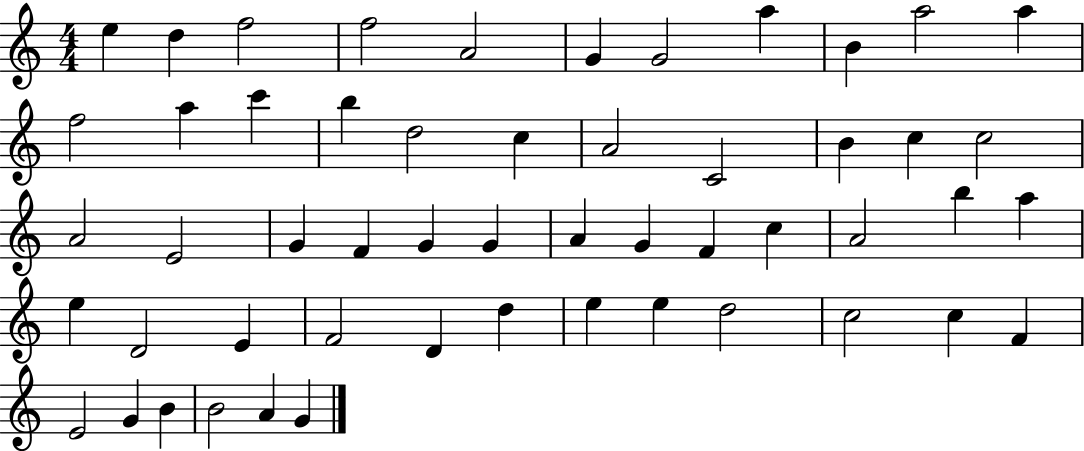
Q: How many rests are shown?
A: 0